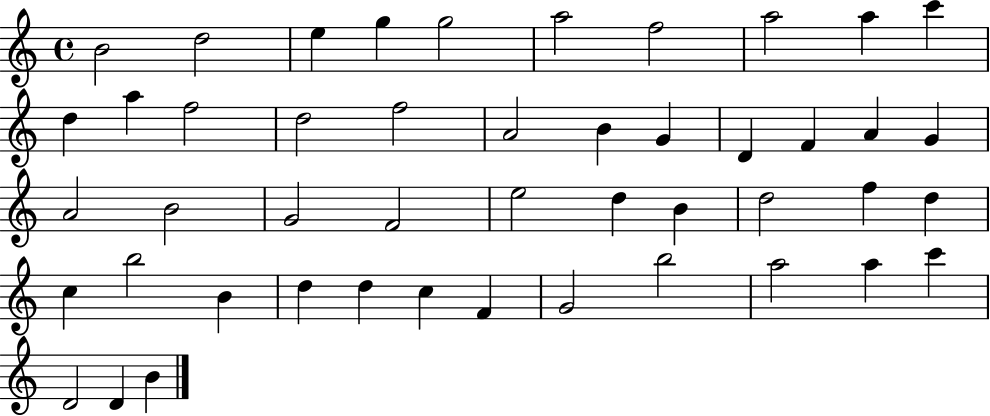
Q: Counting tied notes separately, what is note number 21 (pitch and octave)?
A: A4